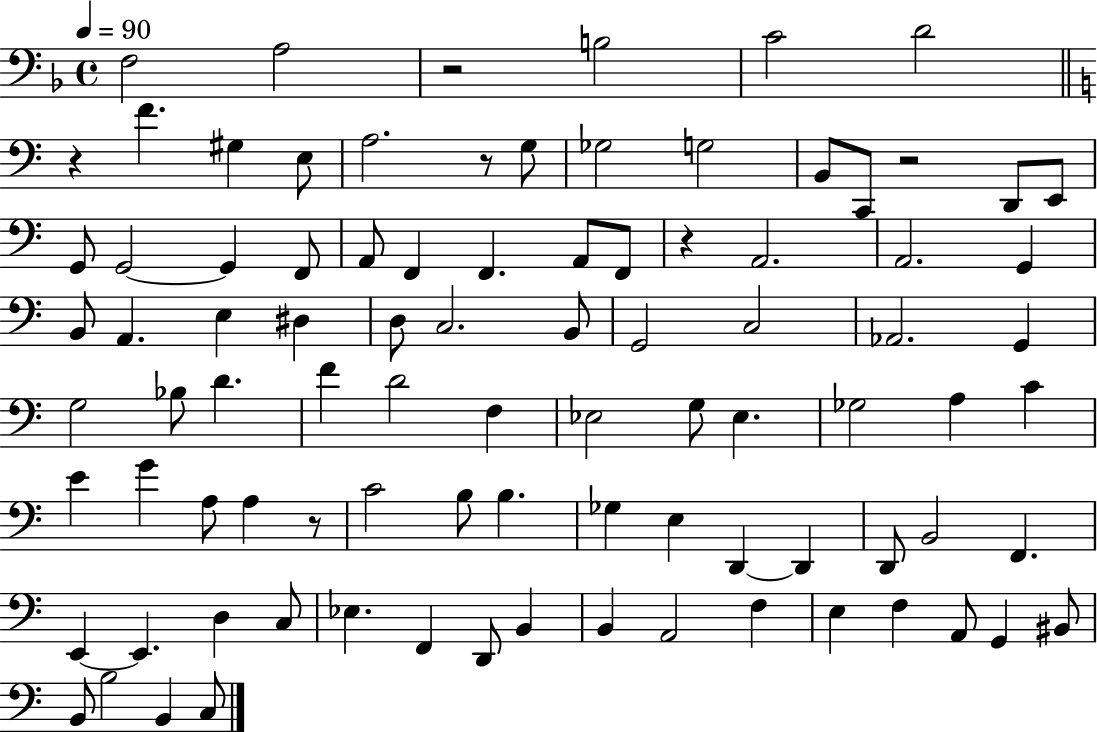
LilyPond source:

{
  \clef bass
  \time 4/4
  \defaultTimeSignature
  \key f \major
  \tempo 4 = 90
  f2 a2 | r2 b2 | c'2 d'2 | \bar "||" \break \key c \major r4 f'4. gis4 e8 | a2. r8 g8 | ges2 g2 | b,8 c,8 r2 d,8 e,8 | \break g,8 g,2~ g,4 f,8 | a,8 f,4 f,4. a,8 f,8 | r4 a,2. | a,2. g,4 | \break b,8 a,4. e4 dis4 | d8 c2. b,8 | g,2 c2 | aes,2. g,4 | \break g2 bes8 d'4. | f'4 d'2 f4 | ees2 g8 ees4. | ges2 a4 c'4 | \break e'4 g'4 a8 a4 r8 | c'2 b8 b4. | ges4 e4 d,4~ d,4 | d,8 b,2 f,4. | \break e,4~ e,4. d4 c8 | ees4. f,4 d,8 b,4 | b,4 a,2 f4 | e4 f4 a,8 g,4 bis,8 | \break b,8 b2 b,4 c8 | \bar "|."
}